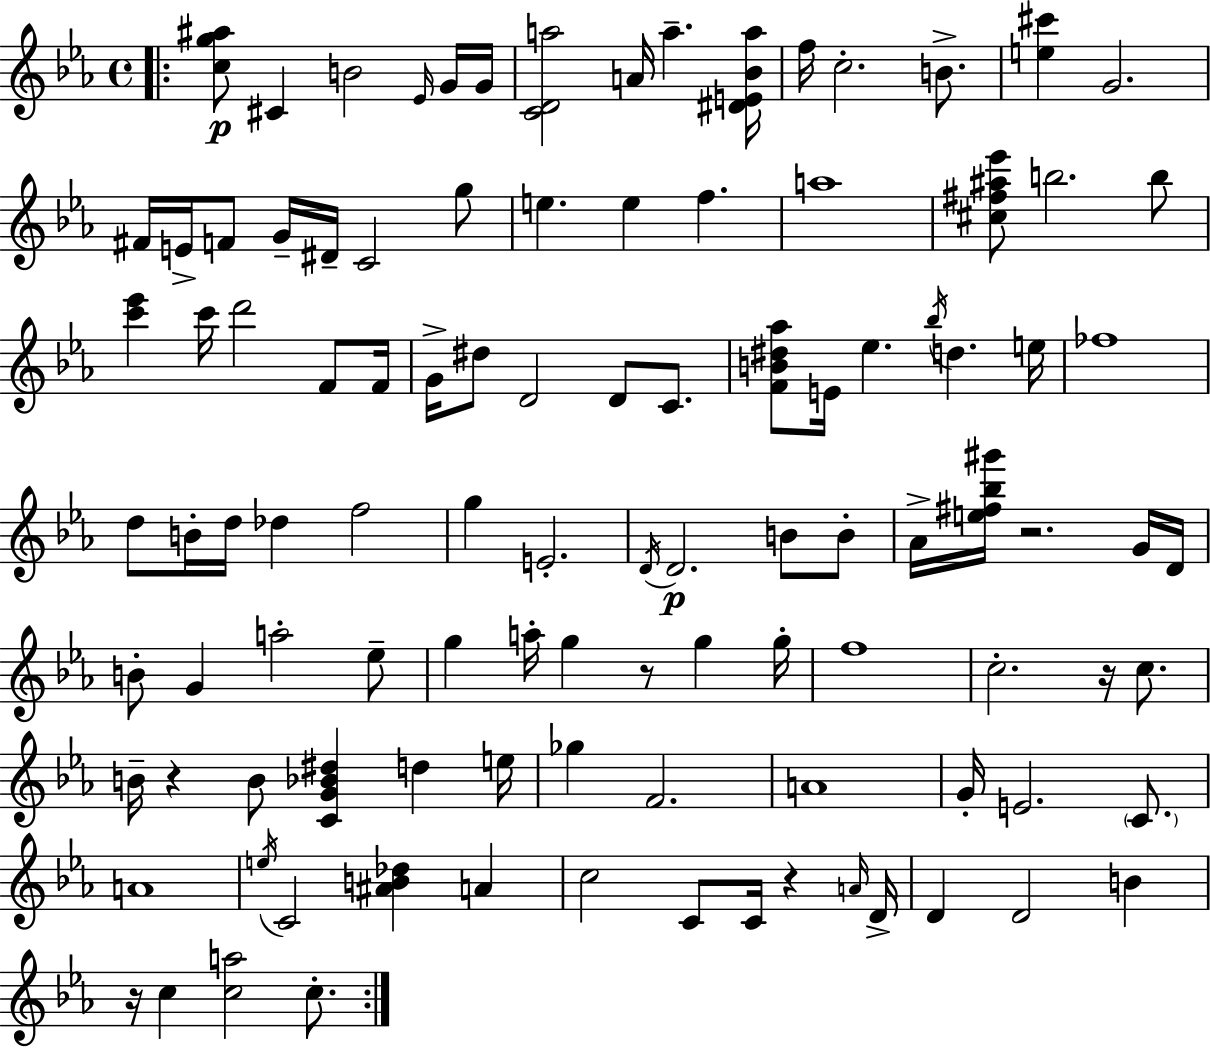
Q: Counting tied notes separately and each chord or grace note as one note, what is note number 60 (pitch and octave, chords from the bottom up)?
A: G4